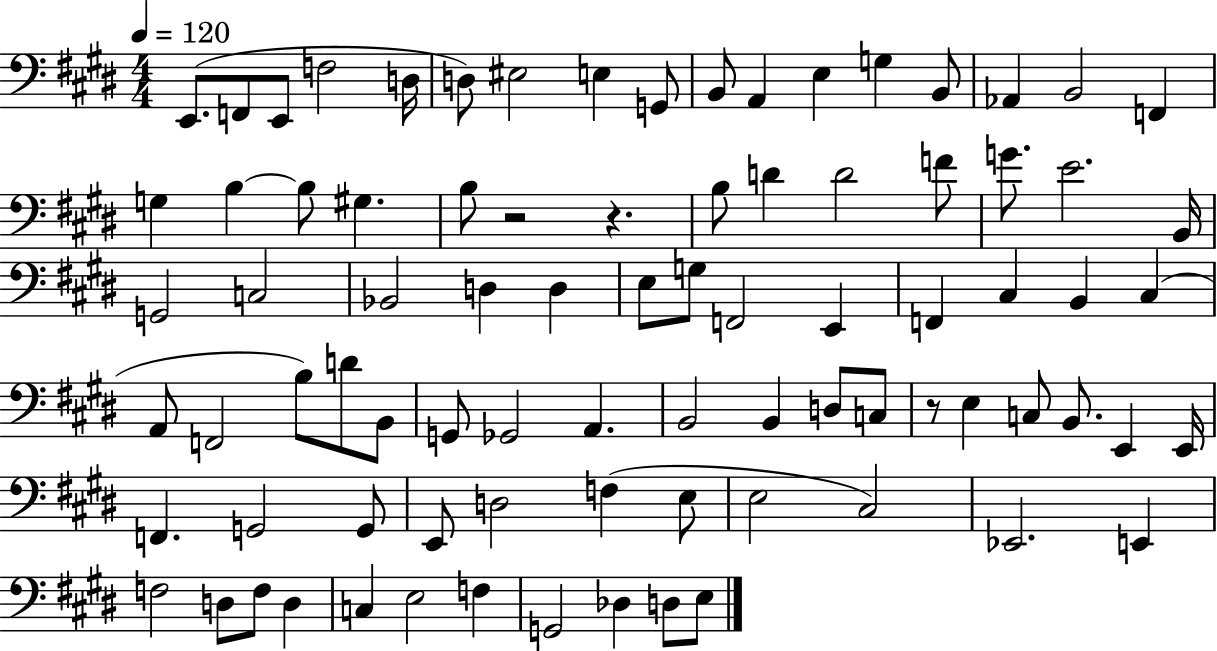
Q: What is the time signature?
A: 4/4